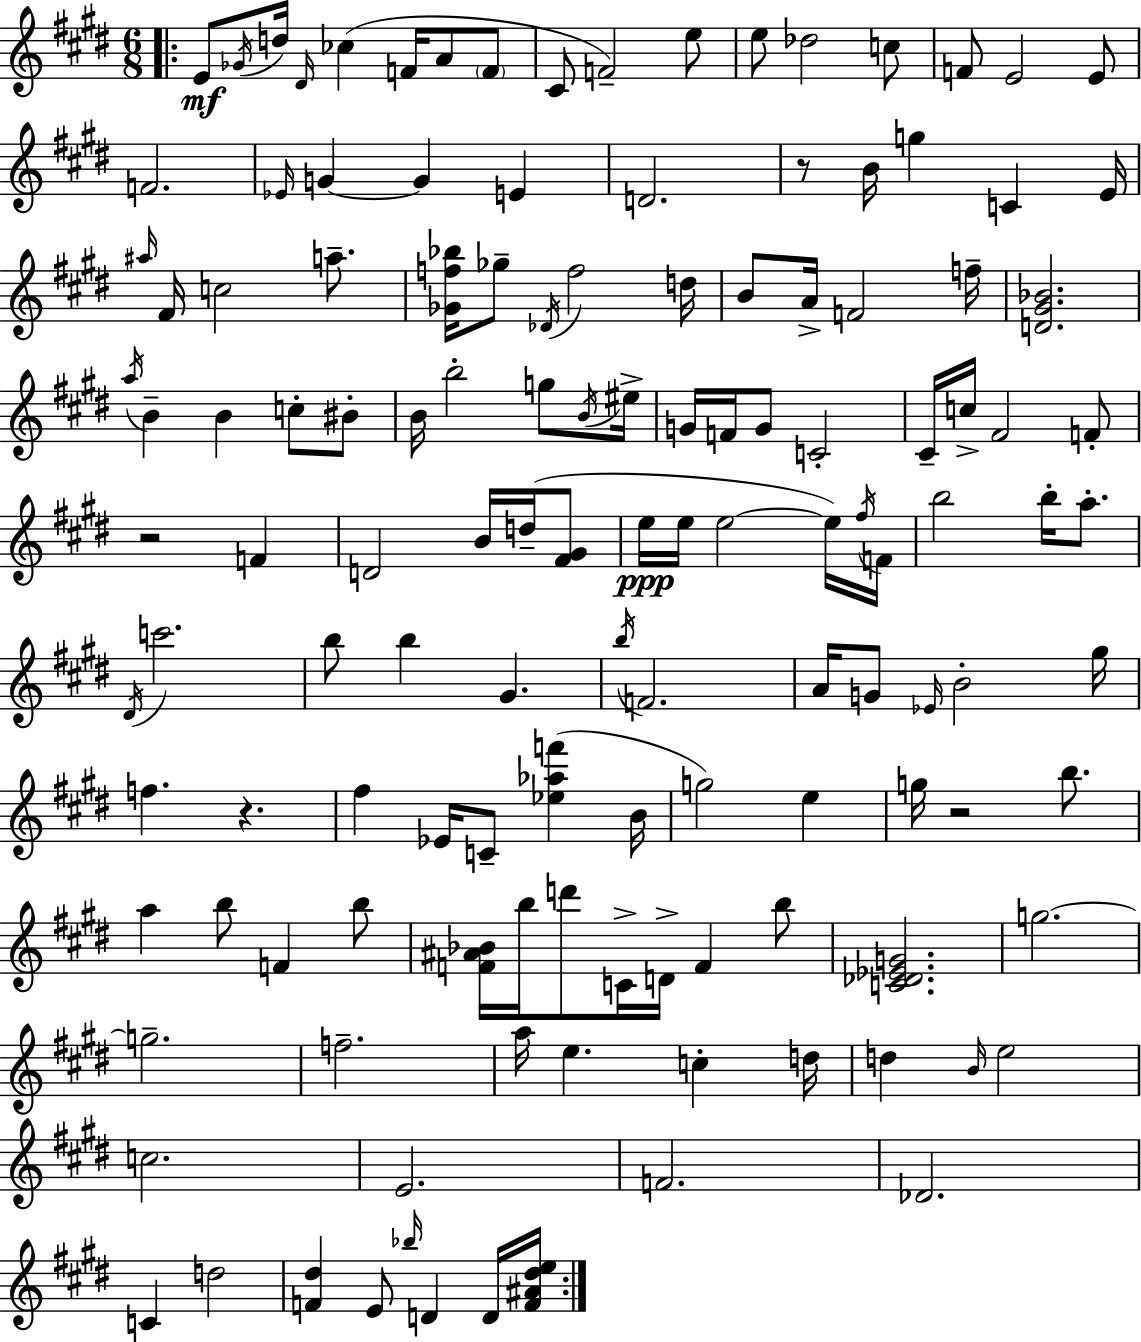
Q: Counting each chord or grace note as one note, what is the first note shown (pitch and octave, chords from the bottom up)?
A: E4